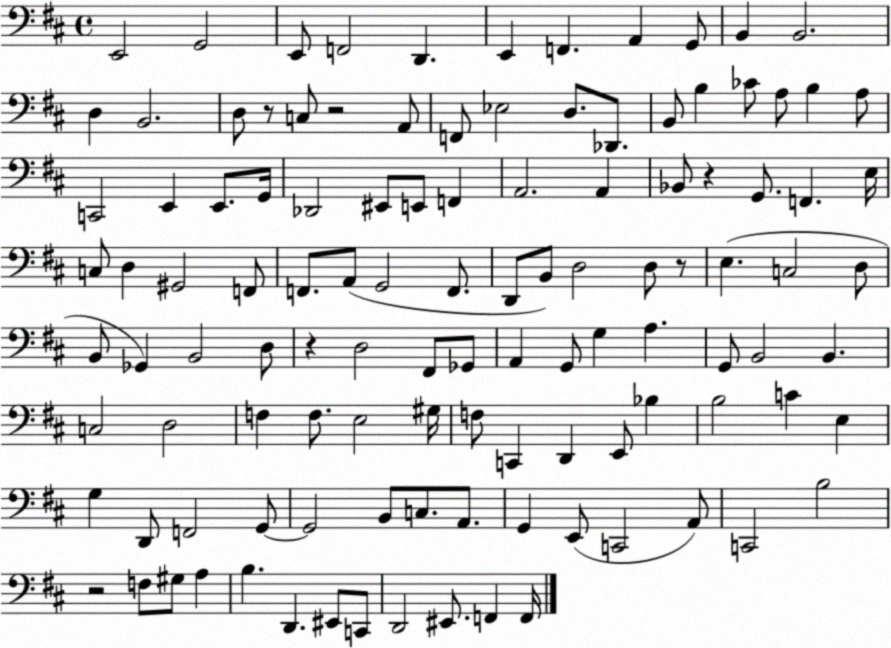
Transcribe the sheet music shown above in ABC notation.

X:1
T:
M:C
L:1/8
K:D clef=bass
E,,4 G,,4 | E,, =F,,4 D,,3 | E,,2 =F,,3 A,,2 G,, | B,,2 B,,6 |
D,2 B,,6 | D, z =C, z4 A,, | =F,, _E,4 D,3/2 _D,,3/2 | B,, B,2 _C A, B,2 A, |
=C,,4 E,,2 E,,3/2 G,,/2 | _D,,4 ^E,, =E,, =F,,2 | A,,6 A,,2 | _B,, z2 G,,3/2 =F,,3 E,/2 |
=C, D,2 ^G,,4 =F,, | =F,,3/2 (A,, G,,4 =F,,3/2 | D,, B,,) D,4 D, z | (E,3 =C,4 D, |
B,, _G,,2) B,,4 D, | z2 D,4 F,, _G,, | A,,2 G,, G,2 A,3 | G,, B,,4 B,,3 |
=C,4 D,4 | =F,2 =F,3/2 E,4 ^G,/2 | =F, =C,,2 D,,2 E,, _B,2 | B,4 =C2 E,2 |
G,2 D,, =F,,4 G,,- | G,,4 B,, =C,3/2 A,,3/2 | G,,2 (E,, =C,,4 A,,) | =C,,4 B,4 |
z4 =F, ^G, A,2 | B,3 D,,3 ^E,, =C,, | D,,4 ^E,,3/2 =F,,2 =F,,/2 |]